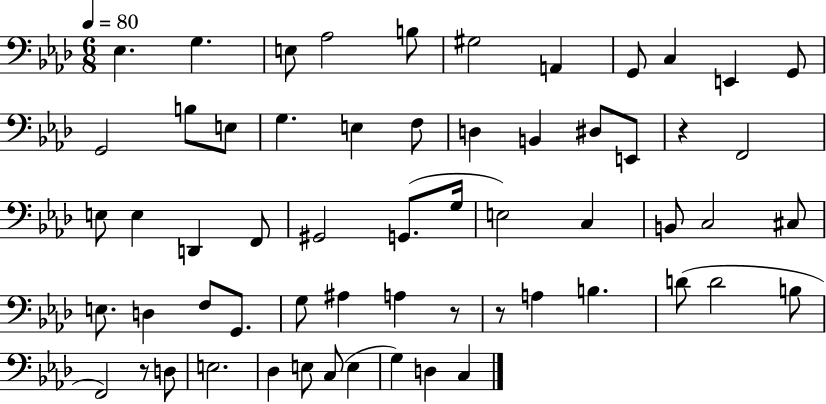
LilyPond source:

{
  \clef bass
  \numericTimeSignature
  \time 6/8
  \key aes \major
  \tempo 4 = 80
  ees4. g4. | e8 aes2 b8 | gis2 a,4 | g,8 c4 e,4 g,8 | \break g,2 b8 e8 | g4. e4 f8 | d4 b,4 dis8 e,8 | r4 f,2 | \break e8 e4 d,4 f,8 | gis,2 g,8.( g16 | e2) c4 | b,8 c2 cis8 | \break e8. d4 f8 g,8. | g8 ais4 a4 r8 | r8 a4 b4. | d'8( d'2 b8 | \break f,2) r8 d8 | e2. | des4 e8 c8( e4 | g4) d4 c4 | \break \bar "|."
}